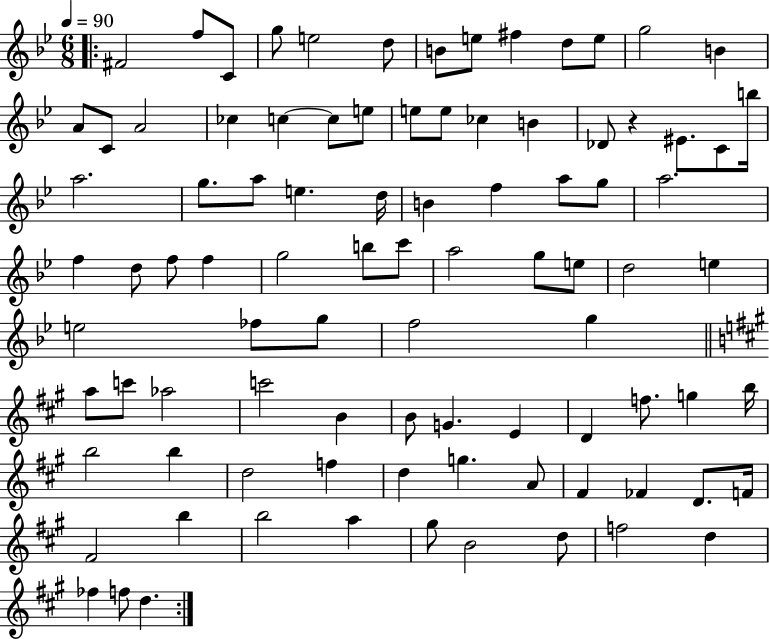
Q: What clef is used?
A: treble